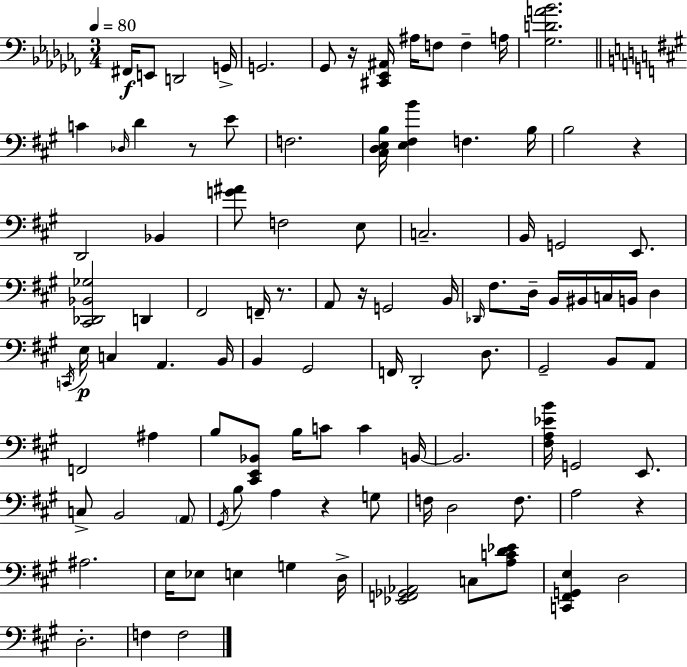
{
  \clef bass
  \numericTimeSignature
  \time 3/4
  \key aes \minor
  \tempo 4 = 80
  fis,16\f e,8 d,2 g,16-> | g,2. | ges,8 r16 <cis, ees, ais,>16 ais16 f8 f4-- a16 | <ges d' a' bes'>2. | \break \bar "||" \break \key a \major c'4 \grace { des16 } d'4 r8 e'8 | f2. | <cis d e b>16 <e fis b'>4 f4. b16 | b2 r4 | \break d,2 bes,4 | <g' ais'>8 f2 e8 | c2.-- | b,16 g,2 e,8. | \break <cis, des, bes, ges>2 d,4 | fis,2 f,16-- r8. | a,8 r16 g,2 b,16 | \grace { des,16 } fis8. d16-- b,16 bis,16 c16 b,16 d4 | \break \acciaccatura { c,16 }\p e16 c4 a,4. b,16 | b,4 gis,2 | f,16 d,2-. d8. | gis,2-- b,8 a,8 | \break f,2 ais4 | b8 <cis, e, bes,>8 b16 c'8 c'4 b,16~ | b,2. | <fis a ees' b'>16 g,2 e,8. | \break c8-> b,2 \parenthesize a,8 | \acciaccatura { gis,16 } b8 a4 r4 g8 | f16 d2 f8. | a2 r4 | \break ais2. | e16 ees8 e4 g4 d16-> | <ees, f, ges, aes,>2 c8 <a c' d' ees'>8 | <c, fis, g, e>4 d2 | \break d2.-. | f4 f2 | \bar "|."
}